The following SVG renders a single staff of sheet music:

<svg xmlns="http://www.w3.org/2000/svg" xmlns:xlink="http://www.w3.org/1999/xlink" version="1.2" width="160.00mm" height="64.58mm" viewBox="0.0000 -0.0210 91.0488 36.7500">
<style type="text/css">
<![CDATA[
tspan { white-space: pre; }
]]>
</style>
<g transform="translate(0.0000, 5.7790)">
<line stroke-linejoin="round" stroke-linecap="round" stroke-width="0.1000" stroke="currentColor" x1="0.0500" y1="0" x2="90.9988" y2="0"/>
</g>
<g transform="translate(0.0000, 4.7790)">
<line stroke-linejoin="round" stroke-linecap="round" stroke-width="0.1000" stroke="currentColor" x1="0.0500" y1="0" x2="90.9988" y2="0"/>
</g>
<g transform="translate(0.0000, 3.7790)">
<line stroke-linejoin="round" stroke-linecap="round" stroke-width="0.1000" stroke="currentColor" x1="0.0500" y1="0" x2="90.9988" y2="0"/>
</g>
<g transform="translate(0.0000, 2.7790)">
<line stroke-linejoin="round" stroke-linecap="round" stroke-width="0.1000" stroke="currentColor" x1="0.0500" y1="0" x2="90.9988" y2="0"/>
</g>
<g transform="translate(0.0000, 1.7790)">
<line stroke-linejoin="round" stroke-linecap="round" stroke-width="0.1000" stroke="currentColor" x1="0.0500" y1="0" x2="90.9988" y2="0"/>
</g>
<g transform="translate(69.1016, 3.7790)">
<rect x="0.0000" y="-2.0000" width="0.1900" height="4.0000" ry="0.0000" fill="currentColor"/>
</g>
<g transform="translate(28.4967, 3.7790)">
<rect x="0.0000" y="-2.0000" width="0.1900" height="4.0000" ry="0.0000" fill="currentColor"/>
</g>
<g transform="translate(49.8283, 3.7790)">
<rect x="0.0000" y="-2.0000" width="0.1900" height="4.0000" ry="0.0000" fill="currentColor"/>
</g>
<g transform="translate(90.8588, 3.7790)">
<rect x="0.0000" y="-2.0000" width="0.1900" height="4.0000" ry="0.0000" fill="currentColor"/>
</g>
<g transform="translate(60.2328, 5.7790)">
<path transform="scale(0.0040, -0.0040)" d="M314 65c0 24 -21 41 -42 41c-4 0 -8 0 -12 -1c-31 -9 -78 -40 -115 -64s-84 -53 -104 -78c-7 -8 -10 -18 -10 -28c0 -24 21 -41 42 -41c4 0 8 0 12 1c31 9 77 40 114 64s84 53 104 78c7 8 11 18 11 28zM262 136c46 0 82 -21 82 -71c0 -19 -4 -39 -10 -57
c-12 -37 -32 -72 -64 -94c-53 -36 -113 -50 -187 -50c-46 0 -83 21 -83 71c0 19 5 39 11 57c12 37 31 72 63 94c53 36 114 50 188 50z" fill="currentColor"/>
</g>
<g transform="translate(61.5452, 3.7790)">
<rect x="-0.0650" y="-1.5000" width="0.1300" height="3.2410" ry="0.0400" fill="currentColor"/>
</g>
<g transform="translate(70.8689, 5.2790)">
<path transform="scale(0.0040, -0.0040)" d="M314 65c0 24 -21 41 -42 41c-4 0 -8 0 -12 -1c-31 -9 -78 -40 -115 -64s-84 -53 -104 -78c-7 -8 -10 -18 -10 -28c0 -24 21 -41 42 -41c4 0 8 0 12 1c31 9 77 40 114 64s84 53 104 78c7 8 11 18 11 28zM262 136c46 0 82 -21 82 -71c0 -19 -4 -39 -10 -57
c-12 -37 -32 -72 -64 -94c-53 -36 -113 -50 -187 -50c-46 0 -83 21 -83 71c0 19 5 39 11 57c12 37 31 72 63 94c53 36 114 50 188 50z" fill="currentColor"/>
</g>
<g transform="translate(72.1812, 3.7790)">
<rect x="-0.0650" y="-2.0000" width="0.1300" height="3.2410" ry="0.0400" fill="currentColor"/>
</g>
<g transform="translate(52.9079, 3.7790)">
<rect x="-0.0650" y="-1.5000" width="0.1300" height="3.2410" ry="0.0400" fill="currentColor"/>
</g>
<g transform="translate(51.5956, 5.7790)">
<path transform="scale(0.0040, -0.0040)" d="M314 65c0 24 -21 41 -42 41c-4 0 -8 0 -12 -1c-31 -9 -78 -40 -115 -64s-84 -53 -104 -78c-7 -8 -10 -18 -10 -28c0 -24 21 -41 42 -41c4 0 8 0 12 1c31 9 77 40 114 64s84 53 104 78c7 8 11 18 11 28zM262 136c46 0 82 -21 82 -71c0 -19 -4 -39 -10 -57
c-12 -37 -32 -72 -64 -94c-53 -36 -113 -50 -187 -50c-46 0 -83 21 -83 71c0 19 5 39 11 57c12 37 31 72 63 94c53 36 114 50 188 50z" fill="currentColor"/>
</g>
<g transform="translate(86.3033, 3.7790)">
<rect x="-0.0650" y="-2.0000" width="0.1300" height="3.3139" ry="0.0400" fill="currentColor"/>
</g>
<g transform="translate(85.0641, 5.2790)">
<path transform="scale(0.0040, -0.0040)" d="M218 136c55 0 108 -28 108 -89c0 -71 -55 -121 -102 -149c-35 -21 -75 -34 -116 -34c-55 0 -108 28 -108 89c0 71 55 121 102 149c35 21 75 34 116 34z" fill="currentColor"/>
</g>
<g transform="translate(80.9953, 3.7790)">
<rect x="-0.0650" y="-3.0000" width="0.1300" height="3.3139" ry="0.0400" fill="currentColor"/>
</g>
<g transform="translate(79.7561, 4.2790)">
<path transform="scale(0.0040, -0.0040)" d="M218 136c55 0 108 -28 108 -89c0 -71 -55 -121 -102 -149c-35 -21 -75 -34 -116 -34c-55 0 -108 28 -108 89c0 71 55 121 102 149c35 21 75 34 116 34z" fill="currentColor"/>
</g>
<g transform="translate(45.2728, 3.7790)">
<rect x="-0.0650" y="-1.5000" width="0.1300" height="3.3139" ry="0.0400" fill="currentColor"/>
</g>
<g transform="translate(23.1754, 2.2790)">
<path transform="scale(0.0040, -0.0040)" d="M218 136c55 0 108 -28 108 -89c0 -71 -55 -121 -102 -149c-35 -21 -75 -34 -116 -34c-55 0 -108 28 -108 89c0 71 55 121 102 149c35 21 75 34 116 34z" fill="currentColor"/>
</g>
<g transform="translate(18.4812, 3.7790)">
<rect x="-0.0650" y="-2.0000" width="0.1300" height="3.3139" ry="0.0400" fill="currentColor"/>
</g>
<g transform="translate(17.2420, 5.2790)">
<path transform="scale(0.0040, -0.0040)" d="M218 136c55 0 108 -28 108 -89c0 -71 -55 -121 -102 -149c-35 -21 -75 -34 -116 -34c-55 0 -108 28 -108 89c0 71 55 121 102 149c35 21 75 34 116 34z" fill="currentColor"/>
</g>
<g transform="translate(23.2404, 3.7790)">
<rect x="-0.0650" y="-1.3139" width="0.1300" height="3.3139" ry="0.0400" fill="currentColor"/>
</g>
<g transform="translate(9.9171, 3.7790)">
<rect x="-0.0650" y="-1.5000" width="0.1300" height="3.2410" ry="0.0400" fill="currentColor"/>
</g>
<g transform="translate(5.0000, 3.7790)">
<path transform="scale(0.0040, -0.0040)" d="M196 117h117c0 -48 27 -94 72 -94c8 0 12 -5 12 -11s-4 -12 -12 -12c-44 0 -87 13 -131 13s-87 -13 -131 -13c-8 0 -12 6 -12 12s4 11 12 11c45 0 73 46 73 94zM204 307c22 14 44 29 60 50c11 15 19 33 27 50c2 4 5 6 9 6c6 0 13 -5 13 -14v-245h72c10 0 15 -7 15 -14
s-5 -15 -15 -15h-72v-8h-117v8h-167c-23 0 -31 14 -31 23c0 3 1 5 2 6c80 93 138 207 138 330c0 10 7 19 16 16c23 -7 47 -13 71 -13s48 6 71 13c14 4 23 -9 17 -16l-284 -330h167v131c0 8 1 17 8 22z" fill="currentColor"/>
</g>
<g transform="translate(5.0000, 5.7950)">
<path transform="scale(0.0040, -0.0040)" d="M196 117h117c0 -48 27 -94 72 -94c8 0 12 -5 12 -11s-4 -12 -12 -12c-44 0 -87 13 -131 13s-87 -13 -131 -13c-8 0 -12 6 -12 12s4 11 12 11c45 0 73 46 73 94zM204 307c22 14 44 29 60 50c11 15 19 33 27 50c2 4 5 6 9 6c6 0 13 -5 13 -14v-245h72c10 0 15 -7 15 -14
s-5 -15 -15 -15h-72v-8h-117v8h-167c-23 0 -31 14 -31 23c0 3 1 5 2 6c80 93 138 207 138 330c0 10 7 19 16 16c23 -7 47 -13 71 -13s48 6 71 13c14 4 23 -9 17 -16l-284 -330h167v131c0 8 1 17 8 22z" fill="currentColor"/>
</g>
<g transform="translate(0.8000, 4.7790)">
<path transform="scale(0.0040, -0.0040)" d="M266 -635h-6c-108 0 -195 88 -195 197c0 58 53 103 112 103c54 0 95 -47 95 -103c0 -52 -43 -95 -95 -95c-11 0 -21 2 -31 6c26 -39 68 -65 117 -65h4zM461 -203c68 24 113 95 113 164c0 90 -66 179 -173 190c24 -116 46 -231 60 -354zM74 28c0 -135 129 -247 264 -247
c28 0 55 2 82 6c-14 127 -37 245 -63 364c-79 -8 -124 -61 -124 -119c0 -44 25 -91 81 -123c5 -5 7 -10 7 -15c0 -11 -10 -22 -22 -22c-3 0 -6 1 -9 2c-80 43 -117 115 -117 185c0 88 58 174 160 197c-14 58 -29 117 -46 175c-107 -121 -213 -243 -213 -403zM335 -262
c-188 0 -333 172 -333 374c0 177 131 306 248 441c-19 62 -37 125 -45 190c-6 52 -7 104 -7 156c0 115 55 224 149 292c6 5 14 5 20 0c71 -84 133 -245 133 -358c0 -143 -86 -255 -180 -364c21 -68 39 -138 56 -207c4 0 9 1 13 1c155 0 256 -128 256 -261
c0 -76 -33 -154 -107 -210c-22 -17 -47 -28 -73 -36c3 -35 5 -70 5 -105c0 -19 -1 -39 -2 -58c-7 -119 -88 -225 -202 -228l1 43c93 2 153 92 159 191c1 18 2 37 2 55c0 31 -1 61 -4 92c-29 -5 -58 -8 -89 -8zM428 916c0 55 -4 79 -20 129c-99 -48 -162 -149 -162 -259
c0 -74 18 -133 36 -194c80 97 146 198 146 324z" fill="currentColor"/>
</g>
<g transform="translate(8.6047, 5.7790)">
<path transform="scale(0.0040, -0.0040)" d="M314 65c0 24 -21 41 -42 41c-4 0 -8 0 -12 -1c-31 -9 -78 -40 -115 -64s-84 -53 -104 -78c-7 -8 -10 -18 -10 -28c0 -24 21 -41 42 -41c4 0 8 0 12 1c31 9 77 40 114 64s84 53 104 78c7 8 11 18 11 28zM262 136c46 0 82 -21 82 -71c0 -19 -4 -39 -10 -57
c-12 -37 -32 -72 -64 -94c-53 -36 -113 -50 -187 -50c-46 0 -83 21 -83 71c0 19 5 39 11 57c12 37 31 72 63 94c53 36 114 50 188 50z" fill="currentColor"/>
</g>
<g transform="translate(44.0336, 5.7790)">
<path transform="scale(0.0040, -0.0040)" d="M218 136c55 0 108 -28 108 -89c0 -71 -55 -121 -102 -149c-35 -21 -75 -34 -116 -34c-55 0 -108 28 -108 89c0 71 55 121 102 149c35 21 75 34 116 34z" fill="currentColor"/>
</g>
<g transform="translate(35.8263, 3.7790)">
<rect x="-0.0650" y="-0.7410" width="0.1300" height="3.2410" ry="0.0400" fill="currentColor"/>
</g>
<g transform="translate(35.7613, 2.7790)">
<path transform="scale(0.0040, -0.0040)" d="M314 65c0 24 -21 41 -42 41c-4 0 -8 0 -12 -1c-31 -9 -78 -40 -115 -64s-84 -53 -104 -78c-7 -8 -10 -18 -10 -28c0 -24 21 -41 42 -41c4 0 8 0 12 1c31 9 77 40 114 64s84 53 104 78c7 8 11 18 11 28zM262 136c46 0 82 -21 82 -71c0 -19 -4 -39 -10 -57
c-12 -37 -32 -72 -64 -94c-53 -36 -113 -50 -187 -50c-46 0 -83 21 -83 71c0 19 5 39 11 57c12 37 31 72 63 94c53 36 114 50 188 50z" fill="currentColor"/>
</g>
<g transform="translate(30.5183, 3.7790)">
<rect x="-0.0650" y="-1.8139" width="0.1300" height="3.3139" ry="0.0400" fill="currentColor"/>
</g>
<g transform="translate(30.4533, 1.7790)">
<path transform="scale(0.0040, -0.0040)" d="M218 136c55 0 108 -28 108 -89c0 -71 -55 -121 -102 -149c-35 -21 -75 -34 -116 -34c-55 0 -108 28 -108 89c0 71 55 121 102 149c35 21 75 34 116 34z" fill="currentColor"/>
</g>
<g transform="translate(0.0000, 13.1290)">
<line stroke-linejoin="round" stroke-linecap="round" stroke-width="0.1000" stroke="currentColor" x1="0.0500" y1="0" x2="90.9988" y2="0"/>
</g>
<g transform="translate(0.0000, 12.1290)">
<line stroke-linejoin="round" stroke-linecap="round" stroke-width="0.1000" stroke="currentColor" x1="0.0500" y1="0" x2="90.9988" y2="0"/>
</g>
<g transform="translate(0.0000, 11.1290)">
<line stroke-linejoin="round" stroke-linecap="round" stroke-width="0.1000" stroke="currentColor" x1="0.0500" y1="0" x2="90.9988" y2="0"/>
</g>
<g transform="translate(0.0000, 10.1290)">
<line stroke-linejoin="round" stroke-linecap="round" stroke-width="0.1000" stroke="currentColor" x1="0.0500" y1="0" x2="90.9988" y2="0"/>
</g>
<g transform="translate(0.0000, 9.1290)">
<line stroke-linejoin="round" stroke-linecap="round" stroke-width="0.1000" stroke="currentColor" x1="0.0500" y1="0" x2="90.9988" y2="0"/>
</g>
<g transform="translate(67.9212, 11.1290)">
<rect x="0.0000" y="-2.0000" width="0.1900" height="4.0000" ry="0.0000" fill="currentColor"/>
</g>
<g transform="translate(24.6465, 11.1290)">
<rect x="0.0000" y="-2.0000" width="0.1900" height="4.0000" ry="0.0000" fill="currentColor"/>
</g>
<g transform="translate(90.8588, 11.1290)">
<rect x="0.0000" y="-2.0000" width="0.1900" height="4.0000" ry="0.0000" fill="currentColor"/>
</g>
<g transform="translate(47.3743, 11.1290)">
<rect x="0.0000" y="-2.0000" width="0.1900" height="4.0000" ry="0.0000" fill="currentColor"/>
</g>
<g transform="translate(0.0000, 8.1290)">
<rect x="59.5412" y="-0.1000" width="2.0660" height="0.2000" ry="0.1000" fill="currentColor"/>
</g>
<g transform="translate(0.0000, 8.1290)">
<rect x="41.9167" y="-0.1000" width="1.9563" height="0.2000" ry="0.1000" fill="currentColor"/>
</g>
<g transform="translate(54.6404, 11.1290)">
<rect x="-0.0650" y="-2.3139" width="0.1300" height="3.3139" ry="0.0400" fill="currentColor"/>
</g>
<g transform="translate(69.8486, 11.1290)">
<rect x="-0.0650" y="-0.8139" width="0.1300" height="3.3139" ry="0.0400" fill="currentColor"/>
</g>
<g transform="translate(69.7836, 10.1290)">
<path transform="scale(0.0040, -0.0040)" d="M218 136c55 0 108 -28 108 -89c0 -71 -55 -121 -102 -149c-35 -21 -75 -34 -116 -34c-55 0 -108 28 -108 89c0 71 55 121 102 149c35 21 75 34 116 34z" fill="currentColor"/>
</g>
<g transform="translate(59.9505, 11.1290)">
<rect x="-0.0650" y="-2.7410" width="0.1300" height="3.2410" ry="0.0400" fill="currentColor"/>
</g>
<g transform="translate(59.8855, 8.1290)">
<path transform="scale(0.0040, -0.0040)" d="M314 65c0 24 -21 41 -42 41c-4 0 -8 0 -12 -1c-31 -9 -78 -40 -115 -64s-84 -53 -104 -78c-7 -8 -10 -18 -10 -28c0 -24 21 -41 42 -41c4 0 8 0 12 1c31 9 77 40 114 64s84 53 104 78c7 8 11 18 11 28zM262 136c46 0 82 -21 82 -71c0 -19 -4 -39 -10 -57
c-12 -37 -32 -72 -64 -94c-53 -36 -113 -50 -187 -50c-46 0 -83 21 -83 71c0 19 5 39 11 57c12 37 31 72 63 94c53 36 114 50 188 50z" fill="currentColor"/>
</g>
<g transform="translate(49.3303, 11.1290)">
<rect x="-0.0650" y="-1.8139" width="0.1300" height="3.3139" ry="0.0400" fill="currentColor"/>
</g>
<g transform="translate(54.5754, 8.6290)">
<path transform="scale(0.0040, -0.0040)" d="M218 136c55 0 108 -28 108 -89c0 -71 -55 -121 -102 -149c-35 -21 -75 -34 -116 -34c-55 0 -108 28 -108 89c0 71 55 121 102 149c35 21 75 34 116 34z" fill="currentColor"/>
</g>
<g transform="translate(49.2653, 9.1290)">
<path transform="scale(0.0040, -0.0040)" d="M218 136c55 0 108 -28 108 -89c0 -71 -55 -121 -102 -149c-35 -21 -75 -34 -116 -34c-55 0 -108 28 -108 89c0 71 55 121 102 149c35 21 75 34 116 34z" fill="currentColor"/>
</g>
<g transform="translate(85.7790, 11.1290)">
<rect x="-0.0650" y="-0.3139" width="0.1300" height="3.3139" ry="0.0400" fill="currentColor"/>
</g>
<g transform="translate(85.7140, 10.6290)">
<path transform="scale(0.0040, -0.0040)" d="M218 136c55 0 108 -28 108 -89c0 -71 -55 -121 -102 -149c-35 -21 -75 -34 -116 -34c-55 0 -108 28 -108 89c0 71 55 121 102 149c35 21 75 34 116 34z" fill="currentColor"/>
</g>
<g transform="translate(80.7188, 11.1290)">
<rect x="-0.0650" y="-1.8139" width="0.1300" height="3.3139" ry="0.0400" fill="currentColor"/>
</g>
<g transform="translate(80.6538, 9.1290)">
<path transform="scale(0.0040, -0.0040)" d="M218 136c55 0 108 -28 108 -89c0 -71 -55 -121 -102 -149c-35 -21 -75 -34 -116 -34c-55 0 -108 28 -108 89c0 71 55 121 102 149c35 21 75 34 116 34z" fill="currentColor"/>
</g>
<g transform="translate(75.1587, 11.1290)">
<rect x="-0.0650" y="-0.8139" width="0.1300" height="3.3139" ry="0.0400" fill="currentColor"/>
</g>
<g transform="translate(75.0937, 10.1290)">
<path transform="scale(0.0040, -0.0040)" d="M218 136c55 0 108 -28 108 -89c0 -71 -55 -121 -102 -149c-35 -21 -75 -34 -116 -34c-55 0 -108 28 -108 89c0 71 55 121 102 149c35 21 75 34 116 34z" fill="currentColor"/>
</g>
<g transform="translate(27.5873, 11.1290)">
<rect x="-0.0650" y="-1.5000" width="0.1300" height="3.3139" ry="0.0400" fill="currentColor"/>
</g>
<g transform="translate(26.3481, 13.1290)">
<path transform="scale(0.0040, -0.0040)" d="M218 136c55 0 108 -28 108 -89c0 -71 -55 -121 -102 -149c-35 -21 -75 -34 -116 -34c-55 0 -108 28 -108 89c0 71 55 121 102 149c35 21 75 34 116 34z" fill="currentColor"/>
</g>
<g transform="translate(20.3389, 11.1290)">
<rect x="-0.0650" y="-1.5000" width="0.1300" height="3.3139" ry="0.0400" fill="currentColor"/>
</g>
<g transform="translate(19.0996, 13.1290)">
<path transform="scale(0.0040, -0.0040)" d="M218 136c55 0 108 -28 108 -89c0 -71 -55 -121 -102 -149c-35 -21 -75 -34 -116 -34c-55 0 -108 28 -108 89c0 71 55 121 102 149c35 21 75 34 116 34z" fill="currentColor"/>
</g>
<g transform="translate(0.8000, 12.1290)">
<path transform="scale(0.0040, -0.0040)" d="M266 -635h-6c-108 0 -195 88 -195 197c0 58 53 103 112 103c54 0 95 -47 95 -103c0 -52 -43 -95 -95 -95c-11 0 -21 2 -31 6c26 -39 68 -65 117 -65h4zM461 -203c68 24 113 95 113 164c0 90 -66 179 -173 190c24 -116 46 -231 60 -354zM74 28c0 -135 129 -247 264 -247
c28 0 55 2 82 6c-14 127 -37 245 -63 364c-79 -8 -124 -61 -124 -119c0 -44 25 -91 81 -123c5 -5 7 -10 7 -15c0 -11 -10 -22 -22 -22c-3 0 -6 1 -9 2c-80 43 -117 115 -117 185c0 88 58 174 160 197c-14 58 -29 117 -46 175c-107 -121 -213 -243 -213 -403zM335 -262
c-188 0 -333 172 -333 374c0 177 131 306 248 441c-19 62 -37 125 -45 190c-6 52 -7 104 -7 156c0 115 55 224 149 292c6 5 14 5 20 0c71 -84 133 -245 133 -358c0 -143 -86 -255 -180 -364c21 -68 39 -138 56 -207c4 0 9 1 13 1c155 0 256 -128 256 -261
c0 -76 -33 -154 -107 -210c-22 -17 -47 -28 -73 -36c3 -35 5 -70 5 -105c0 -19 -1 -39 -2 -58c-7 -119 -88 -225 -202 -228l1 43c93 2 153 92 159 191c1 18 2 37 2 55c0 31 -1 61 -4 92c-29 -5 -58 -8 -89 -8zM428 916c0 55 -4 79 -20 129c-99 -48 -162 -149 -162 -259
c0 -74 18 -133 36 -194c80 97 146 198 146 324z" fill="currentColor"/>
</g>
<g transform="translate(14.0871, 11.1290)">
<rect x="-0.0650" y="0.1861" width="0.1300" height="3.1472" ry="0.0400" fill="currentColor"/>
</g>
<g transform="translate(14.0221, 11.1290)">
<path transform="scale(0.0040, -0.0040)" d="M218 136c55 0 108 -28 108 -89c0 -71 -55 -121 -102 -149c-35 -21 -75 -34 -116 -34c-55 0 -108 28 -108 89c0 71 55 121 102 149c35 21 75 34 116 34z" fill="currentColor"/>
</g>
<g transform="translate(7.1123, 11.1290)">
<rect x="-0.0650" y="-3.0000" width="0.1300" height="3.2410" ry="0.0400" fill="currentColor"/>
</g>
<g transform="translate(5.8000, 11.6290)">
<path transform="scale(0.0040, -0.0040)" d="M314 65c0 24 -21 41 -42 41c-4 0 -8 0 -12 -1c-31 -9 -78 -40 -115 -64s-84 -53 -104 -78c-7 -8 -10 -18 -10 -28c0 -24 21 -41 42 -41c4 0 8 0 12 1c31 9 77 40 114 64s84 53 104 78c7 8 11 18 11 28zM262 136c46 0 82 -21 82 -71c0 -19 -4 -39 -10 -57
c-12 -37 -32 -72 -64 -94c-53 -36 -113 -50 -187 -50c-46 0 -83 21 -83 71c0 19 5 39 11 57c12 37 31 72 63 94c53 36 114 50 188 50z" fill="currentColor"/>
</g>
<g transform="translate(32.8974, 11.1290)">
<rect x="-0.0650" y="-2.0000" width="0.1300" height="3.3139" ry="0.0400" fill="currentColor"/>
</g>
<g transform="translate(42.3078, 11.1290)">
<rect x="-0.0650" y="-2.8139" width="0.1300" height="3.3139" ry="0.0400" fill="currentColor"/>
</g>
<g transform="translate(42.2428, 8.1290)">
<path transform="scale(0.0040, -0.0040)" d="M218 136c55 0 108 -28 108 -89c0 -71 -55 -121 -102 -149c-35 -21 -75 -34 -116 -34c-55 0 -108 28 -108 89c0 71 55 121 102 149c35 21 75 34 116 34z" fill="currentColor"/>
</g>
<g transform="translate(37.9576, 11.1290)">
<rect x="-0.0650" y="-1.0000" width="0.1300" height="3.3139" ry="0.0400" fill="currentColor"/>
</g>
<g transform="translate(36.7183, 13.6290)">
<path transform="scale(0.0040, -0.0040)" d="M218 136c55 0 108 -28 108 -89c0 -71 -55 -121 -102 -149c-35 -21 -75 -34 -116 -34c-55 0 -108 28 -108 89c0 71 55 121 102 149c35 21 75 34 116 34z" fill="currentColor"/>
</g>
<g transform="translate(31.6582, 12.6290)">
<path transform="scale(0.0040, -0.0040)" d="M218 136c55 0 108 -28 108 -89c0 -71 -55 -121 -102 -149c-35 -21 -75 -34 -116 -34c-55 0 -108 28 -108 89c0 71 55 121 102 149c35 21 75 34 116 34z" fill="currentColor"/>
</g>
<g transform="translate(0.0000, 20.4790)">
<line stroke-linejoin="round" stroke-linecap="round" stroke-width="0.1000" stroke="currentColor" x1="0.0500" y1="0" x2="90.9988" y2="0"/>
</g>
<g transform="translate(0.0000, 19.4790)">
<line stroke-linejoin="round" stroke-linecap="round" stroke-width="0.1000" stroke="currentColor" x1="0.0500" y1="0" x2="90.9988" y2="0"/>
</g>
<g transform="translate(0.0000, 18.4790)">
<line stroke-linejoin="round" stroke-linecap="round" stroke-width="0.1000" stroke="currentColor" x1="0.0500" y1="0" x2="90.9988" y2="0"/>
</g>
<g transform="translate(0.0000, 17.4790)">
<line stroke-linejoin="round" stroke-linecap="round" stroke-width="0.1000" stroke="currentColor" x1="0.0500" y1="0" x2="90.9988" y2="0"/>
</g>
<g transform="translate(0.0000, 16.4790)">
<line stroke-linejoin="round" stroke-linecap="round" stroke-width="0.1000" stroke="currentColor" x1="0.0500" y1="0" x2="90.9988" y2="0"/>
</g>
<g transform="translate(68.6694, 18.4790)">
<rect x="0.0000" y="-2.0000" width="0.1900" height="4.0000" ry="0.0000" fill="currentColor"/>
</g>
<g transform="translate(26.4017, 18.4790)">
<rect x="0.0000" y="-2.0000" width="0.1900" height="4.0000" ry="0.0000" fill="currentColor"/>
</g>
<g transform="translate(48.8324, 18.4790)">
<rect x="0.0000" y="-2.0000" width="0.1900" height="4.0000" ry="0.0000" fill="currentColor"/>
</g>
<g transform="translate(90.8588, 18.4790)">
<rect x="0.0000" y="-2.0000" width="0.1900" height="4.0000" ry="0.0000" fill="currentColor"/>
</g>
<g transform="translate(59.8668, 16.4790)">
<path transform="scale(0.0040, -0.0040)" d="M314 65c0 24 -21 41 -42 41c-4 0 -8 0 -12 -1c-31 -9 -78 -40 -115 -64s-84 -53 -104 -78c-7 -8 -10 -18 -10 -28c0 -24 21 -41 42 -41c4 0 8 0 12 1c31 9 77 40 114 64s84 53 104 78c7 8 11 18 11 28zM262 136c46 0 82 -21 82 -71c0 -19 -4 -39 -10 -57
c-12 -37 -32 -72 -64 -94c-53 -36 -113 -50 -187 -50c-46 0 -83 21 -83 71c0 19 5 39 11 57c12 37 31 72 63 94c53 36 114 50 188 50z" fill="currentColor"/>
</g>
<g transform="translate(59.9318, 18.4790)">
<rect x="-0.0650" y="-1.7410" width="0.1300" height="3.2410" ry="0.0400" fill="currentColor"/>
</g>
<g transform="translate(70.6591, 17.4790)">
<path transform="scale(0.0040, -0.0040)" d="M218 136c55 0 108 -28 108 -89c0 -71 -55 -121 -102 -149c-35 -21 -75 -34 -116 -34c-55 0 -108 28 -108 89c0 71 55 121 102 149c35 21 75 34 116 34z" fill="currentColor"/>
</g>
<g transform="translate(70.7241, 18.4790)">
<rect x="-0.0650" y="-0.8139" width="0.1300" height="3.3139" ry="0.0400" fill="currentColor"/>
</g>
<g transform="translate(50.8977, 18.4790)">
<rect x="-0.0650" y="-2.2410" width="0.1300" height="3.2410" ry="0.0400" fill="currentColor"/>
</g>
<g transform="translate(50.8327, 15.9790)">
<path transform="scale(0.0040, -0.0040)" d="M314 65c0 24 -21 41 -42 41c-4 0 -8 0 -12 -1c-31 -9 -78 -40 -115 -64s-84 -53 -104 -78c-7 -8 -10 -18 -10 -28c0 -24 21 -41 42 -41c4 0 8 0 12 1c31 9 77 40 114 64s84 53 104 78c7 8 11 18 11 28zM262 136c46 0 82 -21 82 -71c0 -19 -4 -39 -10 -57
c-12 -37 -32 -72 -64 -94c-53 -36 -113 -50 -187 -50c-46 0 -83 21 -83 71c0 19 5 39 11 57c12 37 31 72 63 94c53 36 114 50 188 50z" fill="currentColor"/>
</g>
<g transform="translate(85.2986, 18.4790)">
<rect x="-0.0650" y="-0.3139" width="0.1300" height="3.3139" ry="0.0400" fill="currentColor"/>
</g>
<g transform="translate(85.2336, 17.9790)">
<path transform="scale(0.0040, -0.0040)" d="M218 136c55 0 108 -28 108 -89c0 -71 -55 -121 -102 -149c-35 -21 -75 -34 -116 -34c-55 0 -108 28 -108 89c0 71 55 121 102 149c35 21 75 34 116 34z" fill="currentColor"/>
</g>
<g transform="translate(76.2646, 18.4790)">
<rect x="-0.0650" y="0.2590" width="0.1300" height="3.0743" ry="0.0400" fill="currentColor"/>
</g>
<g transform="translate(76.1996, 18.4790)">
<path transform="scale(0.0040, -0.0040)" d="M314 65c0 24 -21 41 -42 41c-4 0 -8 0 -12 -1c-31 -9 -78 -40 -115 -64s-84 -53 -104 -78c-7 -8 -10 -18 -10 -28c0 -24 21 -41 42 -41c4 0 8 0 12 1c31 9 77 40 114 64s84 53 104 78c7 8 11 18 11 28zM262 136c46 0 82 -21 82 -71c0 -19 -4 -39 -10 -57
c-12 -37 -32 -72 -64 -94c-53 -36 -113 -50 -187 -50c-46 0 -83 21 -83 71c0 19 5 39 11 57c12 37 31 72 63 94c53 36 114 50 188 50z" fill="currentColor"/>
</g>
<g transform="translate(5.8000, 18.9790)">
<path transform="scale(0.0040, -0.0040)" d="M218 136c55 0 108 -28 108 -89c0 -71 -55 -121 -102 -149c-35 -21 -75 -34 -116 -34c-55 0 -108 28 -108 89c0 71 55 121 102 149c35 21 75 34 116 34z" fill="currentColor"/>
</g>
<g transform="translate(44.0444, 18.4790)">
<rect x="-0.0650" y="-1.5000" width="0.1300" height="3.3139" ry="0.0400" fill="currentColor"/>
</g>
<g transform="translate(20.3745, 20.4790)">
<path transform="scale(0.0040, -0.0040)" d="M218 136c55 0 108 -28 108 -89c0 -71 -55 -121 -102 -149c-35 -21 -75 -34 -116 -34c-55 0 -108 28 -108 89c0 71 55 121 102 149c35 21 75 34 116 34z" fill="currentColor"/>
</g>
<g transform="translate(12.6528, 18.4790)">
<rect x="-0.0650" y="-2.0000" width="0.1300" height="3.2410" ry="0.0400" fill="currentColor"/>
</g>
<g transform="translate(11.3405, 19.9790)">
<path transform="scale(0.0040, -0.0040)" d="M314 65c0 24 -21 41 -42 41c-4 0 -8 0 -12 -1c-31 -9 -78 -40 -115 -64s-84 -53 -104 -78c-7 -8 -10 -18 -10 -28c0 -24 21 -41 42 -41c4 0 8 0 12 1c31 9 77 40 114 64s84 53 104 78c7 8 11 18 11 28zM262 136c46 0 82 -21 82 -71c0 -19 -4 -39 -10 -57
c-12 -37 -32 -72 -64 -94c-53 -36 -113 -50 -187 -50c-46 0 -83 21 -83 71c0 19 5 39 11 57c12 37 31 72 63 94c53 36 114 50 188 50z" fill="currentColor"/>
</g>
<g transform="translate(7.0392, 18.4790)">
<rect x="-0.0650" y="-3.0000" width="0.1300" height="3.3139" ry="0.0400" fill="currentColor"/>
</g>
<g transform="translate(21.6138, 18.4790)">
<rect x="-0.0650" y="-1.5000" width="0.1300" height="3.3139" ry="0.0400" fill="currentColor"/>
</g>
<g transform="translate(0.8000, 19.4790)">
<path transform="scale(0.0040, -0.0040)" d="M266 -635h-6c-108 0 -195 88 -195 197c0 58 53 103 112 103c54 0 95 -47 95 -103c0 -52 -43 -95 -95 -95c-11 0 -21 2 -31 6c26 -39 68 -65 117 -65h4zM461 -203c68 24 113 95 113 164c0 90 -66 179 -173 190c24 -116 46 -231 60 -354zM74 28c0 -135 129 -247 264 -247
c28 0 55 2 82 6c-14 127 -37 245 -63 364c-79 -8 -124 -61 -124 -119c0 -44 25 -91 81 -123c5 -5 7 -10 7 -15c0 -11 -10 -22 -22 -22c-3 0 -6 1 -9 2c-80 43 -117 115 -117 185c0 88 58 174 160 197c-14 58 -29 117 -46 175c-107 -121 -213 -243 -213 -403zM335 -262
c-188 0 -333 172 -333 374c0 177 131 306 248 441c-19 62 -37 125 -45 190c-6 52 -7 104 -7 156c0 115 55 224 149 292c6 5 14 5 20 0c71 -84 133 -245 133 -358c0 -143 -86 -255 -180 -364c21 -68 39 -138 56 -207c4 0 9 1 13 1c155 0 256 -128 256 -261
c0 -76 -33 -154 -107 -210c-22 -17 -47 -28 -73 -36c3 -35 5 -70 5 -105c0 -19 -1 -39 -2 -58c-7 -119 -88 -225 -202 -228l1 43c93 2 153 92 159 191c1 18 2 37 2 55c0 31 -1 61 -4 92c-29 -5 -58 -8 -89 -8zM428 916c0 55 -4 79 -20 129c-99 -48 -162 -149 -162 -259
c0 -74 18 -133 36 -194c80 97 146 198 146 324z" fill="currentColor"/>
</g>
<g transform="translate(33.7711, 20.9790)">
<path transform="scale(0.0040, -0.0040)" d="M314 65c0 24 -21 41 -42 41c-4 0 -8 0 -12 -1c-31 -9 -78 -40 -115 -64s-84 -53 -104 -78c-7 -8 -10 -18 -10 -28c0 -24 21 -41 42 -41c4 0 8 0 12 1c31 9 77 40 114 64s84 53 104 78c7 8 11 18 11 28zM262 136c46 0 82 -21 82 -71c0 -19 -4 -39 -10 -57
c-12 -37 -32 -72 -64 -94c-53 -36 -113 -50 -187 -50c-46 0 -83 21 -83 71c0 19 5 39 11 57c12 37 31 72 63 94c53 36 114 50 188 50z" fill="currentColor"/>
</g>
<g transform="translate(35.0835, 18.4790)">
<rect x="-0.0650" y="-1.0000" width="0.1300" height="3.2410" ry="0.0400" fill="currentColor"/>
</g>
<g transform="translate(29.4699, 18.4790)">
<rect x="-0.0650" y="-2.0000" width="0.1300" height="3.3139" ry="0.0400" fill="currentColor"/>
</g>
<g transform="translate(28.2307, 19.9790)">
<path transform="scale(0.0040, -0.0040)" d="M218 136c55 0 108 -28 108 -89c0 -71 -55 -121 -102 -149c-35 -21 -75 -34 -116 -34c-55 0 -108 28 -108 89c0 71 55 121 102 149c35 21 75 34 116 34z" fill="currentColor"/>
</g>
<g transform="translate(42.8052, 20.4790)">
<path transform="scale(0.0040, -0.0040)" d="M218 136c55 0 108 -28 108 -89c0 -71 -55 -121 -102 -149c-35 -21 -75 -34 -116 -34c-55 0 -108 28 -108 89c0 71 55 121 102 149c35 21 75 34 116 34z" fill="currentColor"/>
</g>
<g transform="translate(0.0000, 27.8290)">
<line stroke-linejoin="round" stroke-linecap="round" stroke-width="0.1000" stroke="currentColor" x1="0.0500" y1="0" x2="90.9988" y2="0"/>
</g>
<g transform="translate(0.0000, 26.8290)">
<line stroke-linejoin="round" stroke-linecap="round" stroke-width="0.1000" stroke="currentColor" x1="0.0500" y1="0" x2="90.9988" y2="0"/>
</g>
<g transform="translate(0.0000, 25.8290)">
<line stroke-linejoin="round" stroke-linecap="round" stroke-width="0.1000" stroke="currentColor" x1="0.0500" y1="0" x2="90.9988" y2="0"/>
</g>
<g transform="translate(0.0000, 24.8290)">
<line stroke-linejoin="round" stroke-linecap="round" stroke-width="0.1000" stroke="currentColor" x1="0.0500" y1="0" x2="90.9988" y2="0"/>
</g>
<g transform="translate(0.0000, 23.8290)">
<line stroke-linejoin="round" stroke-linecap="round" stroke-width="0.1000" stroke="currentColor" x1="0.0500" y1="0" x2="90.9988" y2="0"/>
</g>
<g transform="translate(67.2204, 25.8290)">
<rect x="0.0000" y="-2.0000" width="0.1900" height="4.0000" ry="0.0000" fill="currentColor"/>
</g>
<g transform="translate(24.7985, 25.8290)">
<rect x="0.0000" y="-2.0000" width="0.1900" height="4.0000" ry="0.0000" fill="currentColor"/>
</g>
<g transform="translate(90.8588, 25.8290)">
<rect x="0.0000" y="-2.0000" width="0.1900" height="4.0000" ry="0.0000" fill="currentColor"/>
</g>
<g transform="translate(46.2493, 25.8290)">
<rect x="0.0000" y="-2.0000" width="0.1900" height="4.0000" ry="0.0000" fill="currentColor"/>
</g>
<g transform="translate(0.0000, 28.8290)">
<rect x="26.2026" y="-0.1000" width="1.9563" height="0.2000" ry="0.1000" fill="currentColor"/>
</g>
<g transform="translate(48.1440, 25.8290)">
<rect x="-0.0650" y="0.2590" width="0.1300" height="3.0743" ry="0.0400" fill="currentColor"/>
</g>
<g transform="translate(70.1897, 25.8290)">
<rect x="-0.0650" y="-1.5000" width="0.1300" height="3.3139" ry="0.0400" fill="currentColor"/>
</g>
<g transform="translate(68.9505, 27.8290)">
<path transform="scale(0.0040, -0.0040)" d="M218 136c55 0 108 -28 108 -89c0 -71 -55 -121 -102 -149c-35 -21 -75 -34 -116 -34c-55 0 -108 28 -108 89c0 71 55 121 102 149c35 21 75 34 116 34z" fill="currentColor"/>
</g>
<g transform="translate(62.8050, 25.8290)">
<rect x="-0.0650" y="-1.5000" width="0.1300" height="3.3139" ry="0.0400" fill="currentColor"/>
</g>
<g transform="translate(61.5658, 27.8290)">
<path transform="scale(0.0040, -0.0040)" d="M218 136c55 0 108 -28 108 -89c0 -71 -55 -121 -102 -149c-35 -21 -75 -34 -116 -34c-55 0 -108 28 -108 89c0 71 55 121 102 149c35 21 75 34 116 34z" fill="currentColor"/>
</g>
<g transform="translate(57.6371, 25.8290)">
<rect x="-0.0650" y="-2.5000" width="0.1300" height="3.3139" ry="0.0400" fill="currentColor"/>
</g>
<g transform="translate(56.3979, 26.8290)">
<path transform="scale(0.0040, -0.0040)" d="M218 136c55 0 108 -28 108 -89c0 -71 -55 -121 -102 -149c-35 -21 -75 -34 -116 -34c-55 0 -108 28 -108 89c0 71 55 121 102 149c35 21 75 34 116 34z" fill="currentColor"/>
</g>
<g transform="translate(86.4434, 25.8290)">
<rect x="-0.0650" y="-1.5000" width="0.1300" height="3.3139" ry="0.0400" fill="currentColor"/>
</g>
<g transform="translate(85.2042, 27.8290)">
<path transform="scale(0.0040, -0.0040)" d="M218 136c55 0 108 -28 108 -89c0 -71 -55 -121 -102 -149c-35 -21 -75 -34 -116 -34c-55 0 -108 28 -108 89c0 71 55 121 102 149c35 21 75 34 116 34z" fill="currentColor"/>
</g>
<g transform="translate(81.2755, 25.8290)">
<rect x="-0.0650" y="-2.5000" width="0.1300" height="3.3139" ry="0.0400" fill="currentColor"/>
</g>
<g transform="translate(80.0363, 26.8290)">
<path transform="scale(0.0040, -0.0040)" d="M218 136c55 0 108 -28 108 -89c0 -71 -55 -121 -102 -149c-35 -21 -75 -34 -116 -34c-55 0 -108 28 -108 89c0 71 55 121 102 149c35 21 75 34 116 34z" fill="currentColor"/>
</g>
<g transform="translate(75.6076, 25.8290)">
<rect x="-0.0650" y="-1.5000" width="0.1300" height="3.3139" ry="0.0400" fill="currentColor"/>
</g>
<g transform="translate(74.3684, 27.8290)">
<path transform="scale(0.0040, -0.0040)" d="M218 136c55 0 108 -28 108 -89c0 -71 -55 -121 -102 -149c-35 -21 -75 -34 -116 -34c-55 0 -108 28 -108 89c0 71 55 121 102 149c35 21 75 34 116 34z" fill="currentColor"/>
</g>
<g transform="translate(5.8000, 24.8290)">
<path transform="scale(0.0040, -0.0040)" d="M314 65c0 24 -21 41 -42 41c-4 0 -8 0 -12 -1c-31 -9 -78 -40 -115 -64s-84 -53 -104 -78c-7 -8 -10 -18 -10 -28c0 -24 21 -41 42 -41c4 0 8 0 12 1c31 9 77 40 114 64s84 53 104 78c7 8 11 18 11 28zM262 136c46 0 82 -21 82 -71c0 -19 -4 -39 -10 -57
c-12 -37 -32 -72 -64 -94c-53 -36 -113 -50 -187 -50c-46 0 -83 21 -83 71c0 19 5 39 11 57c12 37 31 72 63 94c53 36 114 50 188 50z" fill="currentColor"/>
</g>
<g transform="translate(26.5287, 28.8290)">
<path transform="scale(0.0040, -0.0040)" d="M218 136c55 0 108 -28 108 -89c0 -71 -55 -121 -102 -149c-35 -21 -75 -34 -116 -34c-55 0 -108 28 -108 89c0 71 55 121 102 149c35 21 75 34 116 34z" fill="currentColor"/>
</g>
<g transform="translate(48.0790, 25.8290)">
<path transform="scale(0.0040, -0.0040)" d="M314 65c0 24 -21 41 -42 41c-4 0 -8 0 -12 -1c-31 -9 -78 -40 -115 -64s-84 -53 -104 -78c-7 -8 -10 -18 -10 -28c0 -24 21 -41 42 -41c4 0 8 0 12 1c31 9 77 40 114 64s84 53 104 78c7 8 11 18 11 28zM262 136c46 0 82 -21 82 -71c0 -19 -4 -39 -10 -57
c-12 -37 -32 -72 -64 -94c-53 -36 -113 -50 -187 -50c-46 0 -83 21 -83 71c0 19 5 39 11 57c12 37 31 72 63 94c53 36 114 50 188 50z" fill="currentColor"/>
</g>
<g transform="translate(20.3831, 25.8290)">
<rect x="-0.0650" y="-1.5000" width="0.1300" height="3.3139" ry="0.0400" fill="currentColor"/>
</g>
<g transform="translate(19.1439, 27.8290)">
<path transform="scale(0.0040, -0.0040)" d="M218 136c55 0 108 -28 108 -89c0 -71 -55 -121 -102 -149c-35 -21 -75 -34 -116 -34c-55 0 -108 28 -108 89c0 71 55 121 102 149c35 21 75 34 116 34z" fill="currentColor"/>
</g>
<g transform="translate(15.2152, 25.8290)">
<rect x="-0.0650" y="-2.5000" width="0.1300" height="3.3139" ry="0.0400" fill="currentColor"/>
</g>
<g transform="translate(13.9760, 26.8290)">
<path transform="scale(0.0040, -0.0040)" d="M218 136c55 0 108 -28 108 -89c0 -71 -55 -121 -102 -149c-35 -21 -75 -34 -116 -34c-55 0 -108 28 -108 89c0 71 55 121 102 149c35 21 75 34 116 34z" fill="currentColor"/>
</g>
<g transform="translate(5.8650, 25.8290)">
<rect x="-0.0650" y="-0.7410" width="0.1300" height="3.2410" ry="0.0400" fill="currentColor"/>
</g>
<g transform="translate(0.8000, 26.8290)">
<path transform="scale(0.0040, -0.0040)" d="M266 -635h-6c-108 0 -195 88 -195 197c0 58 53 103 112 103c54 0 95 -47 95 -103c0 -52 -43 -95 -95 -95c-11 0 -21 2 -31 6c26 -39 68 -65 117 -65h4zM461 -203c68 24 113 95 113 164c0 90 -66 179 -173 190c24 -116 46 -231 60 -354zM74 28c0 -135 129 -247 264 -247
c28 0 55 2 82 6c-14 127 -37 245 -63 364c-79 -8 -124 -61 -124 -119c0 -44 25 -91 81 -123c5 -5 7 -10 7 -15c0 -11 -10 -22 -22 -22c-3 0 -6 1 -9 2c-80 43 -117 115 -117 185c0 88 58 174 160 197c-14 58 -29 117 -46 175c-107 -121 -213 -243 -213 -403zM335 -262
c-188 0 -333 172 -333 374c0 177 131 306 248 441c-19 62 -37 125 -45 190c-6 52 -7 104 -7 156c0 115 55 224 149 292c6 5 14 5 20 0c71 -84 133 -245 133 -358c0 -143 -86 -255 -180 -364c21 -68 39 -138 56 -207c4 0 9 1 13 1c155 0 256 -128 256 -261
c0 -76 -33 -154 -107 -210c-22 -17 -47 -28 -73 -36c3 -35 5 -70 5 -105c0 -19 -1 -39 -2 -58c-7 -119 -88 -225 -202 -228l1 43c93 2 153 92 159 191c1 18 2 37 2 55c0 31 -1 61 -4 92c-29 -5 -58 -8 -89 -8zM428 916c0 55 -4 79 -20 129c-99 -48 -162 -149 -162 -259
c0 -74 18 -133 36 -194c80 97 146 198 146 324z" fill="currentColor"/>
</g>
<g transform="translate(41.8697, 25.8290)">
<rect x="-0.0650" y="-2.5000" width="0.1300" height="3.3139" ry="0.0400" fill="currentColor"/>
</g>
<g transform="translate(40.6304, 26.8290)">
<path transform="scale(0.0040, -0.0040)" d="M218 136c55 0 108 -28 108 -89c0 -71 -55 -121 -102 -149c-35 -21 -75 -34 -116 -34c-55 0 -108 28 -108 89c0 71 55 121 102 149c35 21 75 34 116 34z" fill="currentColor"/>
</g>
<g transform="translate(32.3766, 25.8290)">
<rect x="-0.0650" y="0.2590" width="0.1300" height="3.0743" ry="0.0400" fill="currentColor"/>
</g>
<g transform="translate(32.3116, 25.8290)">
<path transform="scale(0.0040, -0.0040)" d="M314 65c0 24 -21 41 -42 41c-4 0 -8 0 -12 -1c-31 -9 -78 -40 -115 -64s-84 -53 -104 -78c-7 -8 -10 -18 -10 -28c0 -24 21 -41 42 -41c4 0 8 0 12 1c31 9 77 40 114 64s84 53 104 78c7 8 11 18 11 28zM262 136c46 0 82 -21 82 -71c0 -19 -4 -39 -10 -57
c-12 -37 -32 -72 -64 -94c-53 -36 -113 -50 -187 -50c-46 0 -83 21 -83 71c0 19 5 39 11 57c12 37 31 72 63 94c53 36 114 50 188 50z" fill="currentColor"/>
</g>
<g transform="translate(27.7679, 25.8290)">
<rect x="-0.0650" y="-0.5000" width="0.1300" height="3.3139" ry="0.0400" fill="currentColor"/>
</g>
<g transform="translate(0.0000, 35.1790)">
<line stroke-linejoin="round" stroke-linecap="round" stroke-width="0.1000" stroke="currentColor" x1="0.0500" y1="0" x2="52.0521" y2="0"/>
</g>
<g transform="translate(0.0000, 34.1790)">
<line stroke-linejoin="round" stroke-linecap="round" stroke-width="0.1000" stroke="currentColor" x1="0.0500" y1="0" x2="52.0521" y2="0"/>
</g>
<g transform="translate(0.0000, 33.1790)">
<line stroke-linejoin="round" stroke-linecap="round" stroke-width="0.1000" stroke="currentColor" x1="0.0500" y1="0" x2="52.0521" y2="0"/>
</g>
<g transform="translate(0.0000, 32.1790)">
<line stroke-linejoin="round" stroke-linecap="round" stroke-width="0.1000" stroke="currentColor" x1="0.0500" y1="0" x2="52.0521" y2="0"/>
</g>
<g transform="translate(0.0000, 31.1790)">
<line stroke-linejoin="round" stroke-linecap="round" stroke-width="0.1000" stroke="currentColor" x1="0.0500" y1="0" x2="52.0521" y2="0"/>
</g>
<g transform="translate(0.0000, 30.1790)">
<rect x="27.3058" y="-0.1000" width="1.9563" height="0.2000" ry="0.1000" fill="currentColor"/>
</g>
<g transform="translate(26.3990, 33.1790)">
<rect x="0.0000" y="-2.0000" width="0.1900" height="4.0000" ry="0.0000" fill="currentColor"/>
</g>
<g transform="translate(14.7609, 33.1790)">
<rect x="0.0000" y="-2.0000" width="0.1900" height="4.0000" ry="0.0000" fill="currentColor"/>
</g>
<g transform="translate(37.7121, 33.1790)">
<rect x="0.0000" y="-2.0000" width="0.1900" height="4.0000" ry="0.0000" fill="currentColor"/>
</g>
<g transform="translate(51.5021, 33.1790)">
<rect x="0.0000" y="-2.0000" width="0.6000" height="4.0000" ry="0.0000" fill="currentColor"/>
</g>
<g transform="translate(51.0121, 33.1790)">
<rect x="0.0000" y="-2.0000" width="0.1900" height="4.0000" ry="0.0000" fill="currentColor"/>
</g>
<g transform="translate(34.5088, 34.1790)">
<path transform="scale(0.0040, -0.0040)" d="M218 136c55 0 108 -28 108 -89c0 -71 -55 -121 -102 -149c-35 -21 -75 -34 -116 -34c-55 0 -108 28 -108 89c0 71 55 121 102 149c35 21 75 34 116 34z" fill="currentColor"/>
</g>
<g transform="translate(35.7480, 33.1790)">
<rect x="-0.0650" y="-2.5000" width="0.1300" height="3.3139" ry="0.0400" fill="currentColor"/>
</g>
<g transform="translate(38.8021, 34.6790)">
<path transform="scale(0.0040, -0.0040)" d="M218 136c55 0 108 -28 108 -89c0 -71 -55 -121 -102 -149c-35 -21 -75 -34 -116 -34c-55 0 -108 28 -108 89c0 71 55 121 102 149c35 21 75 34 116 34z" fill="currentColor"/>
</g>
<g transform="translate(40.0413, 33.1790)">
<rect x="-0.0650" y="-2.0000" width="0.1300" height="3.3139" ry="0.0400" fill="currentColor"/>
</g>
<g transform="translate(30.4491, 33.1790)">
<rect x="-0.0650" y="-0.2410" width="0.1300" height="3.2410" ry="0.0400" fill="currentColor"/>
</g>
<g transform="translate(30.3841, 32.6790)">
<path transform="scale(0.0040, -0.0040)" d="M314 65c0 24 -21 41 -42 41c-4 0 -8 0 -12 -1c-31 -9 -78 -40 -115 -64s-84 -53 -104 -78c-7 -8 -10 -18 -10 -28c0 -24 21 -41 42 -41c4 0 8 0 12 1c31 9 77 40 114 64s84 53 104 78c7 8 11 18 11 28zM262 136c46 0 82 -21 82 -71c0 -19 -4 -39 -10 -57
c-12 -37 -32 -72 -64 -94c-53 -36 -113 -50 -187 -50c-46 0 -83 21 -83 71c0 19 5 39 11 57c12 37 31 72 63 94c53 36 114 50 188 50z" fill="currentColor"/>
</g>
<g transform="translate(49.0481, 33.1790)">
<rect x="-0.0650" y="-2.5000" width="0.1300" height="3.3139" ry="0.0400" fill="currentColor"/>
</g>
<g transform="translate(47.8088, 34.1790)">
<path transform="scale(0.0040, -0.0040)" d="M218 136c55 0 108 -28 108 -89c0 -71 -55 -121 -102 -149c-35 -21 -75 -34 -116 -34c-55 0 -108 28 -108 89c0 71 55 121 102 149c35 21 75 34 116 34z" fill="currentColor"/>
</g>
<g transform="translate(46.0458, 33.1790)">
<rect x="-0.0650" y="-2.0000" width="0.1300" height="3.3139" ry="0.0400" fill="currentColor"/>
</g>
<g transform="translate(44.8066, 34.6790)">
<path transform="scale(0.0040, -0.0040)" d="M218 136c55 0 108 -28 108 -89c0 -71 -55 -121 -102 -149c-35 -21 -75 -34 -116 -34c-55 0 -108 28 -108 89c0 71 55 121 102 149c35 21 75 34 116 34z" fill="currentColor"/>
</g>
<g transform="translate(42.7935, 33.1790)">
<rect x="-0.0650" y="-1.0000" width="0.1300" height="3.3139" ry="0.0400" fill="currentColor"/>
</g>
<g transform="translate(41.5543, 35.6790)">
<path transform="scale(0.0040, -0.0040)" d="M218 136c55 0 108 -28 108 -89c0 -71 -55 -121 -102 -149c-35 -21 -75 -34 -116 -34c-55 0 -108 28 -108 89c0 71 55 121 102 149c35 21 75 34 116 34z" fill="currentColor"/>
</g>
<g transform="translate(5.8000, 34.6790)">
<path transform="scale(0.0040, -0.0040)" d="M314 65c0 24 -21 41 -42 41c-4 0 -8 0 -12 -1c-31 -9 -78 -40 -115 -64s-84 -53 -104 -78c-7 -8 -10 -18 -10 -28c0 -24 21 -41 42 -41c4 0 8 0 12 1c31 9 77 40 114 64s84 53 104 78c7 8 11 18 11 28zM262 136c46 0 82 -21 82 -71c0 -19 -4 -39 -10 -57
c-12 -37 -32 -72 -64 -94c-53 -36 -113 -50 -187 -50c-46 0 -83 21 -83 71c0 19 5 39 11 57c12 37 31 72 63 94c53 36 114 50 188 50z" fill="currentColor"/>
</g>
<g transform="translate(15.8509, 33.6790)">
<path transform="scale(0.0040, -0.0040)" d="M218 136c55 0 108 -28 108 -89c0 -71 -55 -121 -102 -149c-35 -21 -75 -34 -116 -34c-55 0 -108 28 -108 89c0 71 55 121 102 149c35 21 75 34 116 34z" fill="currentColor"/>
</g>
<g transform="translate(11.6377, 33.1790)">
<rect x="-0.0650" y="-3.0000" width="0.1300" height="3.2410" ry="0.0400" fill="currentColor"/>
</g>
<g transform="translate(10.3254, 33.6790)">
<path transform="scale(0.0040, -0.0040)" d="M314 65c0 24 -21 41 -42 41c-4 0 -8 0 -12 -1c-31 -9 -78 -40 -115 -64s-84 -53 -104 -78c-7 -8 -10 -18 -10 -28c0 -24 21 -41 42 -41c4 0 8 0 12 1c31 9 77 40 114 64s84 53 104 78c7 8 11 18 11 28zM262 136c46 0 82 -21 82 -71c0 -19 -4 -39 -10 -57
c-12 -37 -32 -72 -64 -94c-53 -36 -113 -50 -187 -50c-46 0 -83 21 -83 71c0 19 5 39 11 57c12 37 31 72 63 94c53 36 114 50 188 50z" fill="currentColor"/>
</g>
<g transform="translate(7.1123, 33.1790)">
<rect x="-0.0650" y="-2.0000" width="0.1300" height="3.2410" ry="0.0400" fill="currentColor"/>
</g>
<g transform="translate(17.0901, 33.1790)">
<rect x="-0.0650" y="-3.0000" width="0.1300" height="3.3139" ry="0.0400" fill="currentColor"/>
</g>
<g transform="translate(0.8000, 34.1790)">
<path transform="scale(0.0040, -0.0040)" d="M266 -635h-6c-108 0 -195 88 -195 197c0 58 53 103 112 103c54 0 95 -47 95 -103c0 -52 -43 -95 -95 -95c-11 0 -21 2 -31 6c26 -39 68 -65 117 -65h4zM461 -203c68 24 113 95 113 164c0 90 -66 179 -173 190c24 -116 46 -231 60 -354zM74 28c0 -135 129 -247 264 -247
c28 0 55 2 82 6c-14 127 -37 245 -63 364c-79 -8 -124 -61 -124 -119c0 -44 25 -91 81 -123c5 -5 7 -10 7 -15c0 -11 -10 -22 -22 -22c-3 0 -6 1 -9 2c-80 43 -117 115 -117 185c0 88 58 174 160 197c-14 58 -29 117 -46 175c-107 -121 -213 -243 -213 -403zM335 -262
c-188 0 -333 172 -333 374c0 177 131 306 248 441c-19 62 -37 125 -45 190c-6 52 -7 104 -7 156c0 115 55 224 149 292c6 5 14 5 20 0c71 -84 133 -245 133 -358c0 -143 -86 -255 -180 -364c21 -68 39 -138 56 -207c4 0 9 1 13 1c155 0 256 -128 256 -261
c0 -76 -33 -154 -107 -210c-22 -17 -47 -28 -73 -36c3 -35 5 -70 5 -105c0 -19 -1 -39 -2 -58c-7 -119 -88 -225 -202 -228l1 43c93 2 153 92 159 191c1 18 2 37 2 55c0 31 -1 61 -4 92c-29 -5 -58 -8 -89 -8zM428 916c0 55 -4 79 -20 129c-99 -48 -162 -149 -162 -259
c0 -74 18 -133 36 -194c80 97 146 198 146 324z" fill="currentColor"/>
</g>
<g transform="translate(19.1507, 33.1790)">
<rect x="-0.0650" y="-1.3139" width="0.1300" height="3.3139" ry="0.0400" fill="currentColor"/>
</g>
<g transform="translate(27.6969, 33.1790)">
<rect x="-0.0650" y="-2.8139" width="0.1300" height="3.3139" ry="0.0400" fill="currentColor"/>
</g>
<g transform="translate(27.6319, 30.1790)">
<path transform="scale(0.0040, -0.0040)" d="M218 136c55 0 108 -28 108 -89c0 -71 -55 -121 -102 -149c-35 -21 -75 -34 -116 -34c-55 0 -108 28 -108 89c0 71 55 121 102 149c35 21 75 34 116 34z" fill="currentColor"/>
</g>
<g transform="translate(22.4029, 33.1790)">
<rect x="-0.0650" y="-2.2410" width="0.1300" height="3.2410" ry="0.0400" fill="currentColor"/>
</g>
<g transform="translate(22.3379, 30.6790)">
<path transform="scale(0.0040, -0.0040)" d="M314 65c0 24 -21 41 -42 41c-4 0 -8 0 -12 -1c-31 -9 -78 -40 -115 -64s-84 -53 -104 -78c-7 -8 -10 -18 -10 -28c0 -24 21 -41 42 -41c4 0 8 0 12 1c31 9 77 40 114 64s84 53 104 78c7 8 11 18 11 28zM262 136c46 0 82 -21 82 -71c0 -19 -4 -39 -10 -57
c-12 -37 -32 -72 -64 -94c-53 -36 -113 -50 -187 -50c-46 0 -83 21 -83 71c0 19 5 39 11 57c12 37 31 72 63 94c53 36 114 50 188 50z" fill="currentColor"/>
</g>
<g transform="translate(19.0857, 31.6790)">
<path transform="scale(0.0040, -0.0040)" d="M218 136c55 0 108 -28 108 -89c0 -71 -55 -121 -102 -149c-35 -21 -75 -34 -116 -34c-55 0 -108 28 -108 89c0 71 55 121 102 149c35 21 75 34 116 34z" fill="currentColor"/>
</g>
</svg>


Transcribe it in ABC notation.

X:1
T:
M:4/4
L:1/8
K:C
E4 F2 e2 | f2 d4 E2 | E4 E4 | F4 A2 F2 |
A4 B2 E2 | E2 F2 D2 a2 | f2 g2 a4 | d2 d2 f2 c2 |
A2 F4 E2 | F2 D4 E2 | g4 f4 | d2 B4 c2 |
d4 G2 E2 | C2 B4 G2 | B4 G2 E2 | E2 E2 G2 E2 |
F4 A4 | A2 e2 g4 | a2 c4 G2 | F2 D2 F2 G2 |]